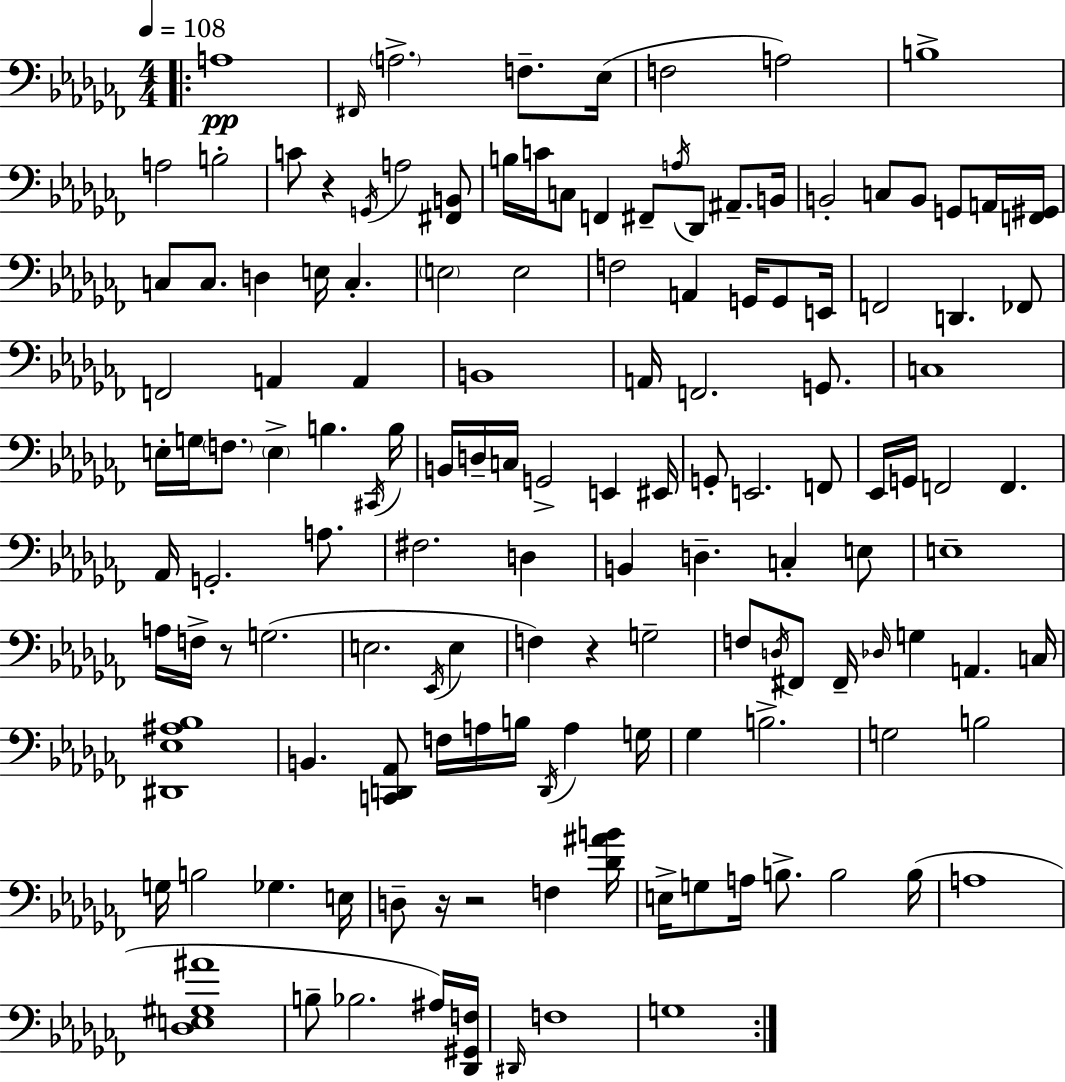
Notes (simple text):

A3/w {F#2/s} A3/h. F3/e. Eb3/s F3/h A3/h B3/w A3/h B3/h C4/e R/q {G2/s} A3/h [F#2,B2]/e B3/s C4/s C3/e F2/q F#2/e {A3/s} Db2/e A#2/e. B2/s B2/h C3/e B2/e G2/e A2/s [F2,G#2]/s C3/e C3/e. D3/q E3/s C3/q. E3/h E3/h F3/h A2/q G2/s G2/e E2/s F2/h D2/q. Fb2/e F2/h A2/q A2/q B2/w A2/s F2/h. G2/e. C3/w E3/s G3/s F3/e. E3/q B3/q. {C#2/s} B3/s B2/s D3/s C3/s G2/h E2/q E#2/s G2/e E2/h. F2/e Eb2/s G2/s F2/h F2/q. Ab2/s G2/h. A3/e. F#3/h. D3/q B2/q D3/q. C3/q E3/e E3/w A3/s F3/s R/e G3/h. E3/h. {Eb2/s} E3/q F3/q R/q G3/h F3/e {D3/s} F#2/e F#2/s {Db3/s} G3/q A2/q. C3/s [D#2,Eb3,A#3,Bb3]/w B2/q. [C2,D2,Ab2]/e F3/s A3/s B3/s {D2/s} A3/q G3/s Gb3/q B3/h. G3/h B3/h G3/s B3/h Gb3/q. E3/s D3/e R/s R/h F3/q [Db4,A#4,B4]/s E3/s G3/e A3/s B3/e. B3/h B3/s A3/w [Db3,E3,G#3,A#4]/w B3/e Bb3/h. A#3/s [Db2,G#2,F3]/s {D#2/s} F3/w G3/w